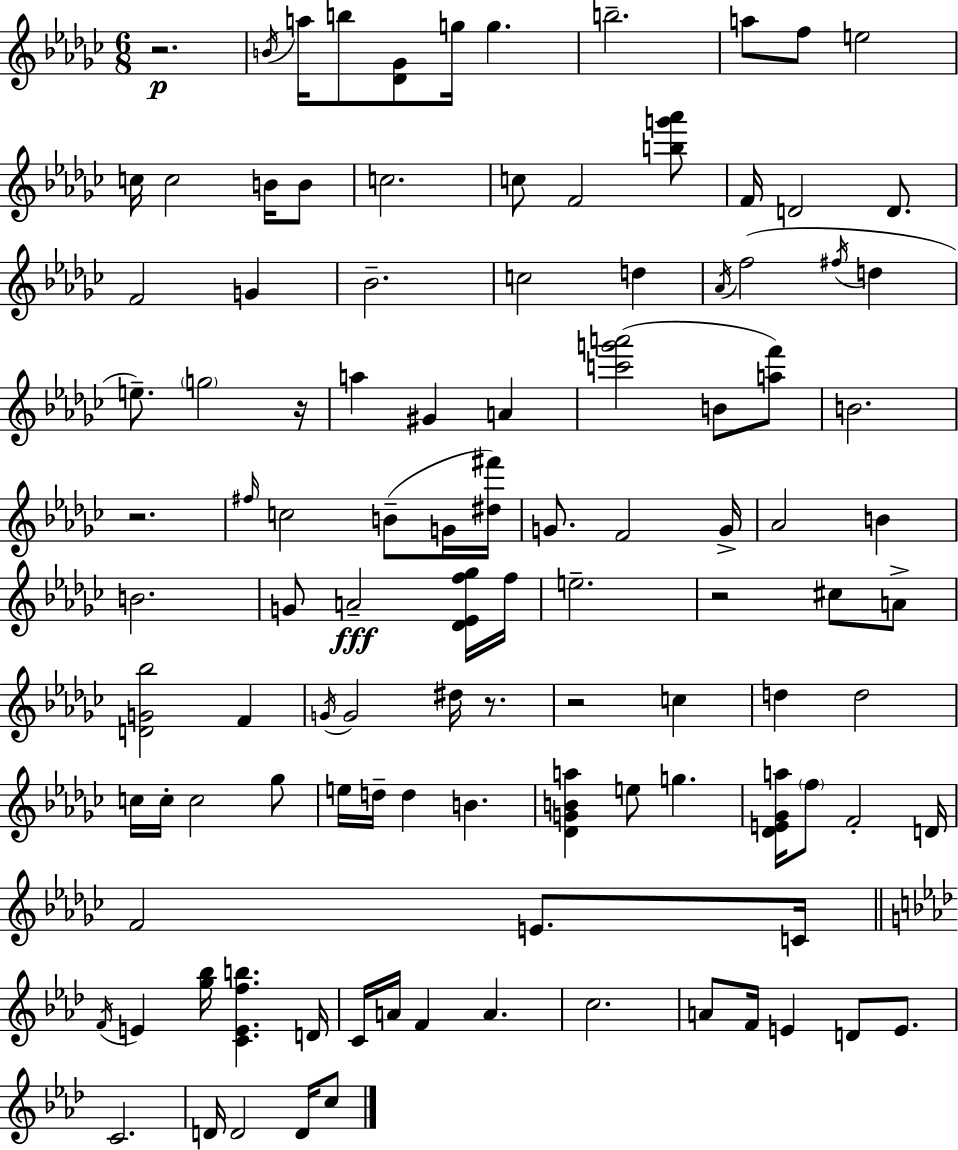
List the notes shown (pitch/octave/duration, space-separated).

R/h. {B4/s} A5/s B5/e [Db4,Gb4]/e G5/s G5/q. B5/h. A5/e F5/e E5/h C5/s C5/h B4/s B4/e C5/h. C5/e F4/h [B5,G6,Ab6]/e F4/s D4/h D4/e. F4/h G4/q Bb4/h. C5/h D5/q {Ab4/s} F5/h {F#5/s} D5/q E5/e. G5/h R/s A5/q G#4/q A4/q [C6,G6,A6]/h B4/e [A5,F6]/e B4/h. R/h. {F#5/s} C5/h B4/e G4/s [D#5,F#6]/s G4/e. F4/h G4/s Ab4/h B4/q B4/h. G4/e A4/h [Db4,Eb4,F5,Gb5]/s F5/s E5/h. R/h C#5/e A4/e [D4,G4,Bb5]/h F4/q {G4/s} G4/h D#5/s R/e. R/h C5/q D5/q D5/h C5/s C5/s C5/h Gb5/e E5/s D5/s D5/q B4/q. [Db4,G4,B4,A5]/q E5/e G5/q. [Db4,E4,Gb4,A5]/s F5/e F4/h D4/s F4/h E4/e. C4/s {F4/s} E4/q [G5,Bb5]/s [C4,E4,F5,B5]/q. D4/s C4/s A4/s F4/q A4/q. C5/h. A4/e F4/s E4/q D4/e E4/e. C4/h. D4/s D4/h D4/s C5/e